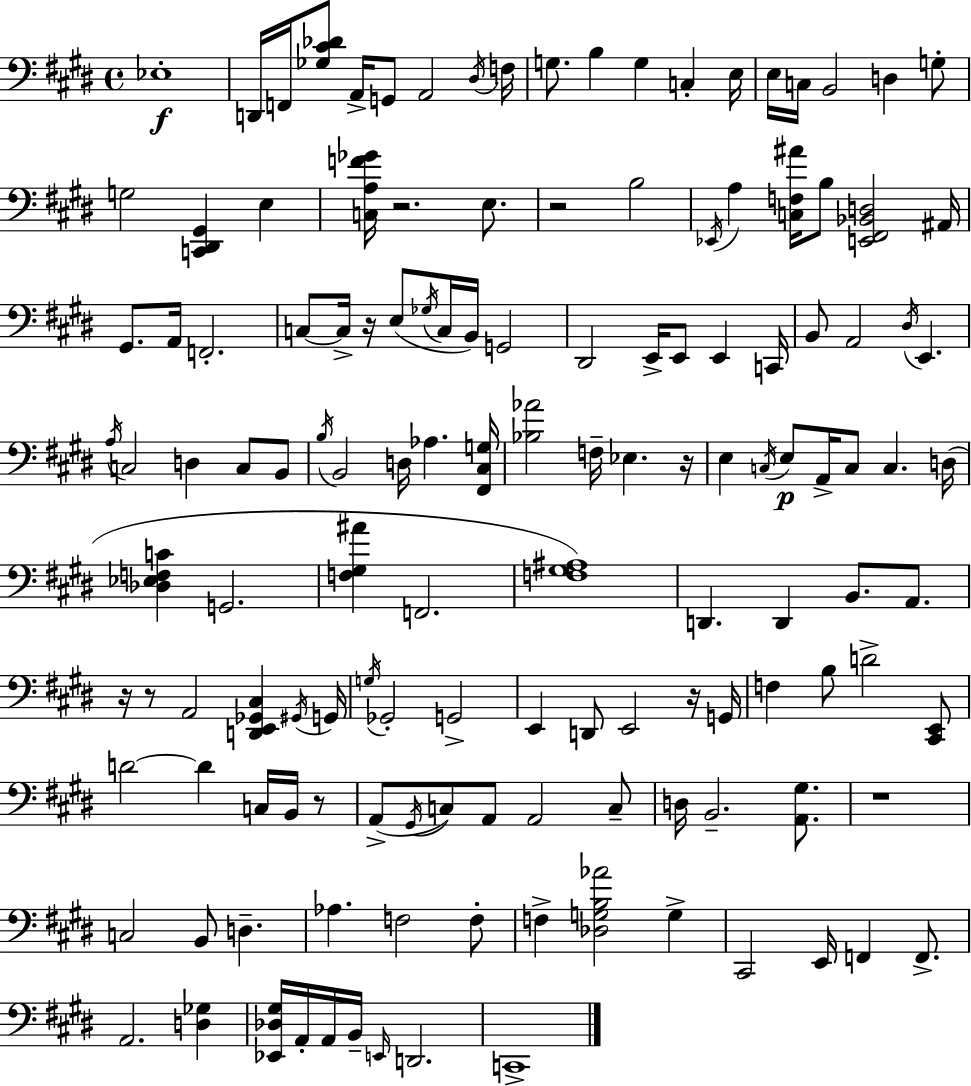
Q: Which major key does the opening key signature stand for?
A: E major